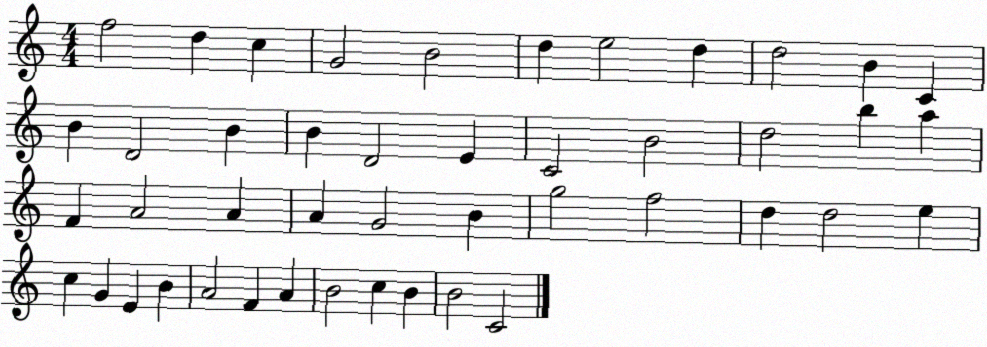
X:1
T:
M:4/4
L:1/8
K:C
f4 d2 c2 | G4 B4 | d2 e4 d2 | d4 B2 C2 |
B2 D4 B2 | B2 D4 E2 | C4 B4 | d4 b2 a2 |
F2 A4 A2 | A2 G4 B2 | g4 f4 | d2 d4 e2 |
c2 G2 E2 B2 | A4 F2 A2 | B4 c2 B2 | B4 C4 |]